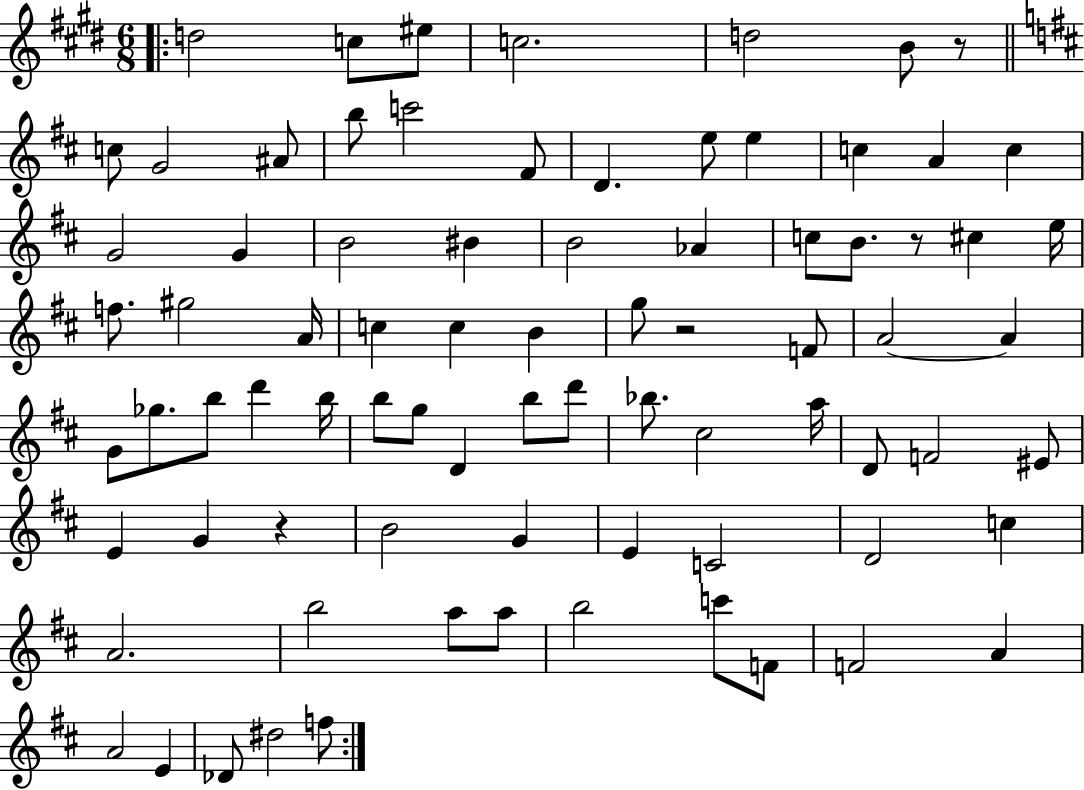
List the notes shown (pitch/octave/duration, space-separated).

D5/h C5/e E#5/e C5/h. D5/h B4/e R/e C5/e G4/h A#4/e B5/e C6/h F#4/e D4/q. E5/e E5/q C5/q A4/q C5/q G4/h G4/q B4/h B#4/q B4/h Ab4/q C5/e B4/e. R/e C#5/q E5/s F5/e. G#5/h A4/s C5/q C5/q B4/q G5/e R/h F4/e A4/h A4/q G4/e Gb5/e. B5/e D6/q B5/s B5/e G5/e D4/q B5/e D6/e Bb5/e. C#5/h A5/s D4/e F4/h E#4/e E4/q G4/q R/q B4/h G4/q E4/q C4/h D4/h C5/q A4/h. B5/h A5/e A5/e B5/h C6/e F4/e F4/h A4/q A4/h E4/q Db4/e D#5/h F5/e